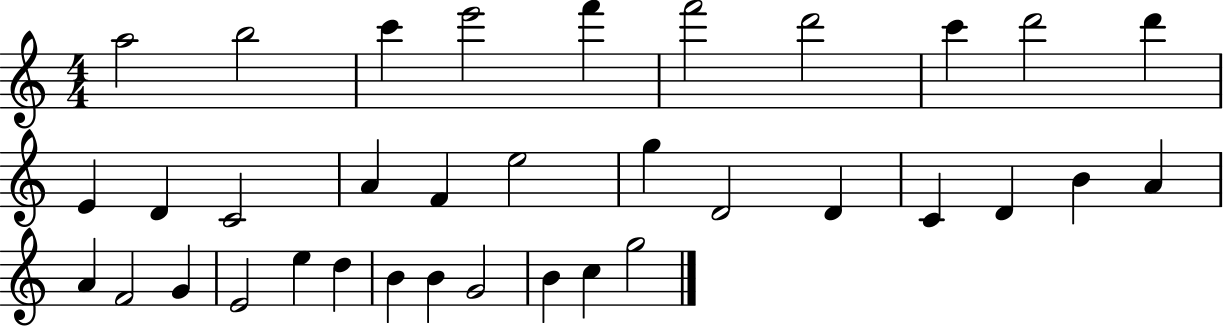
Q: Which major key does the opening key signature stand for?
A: C major